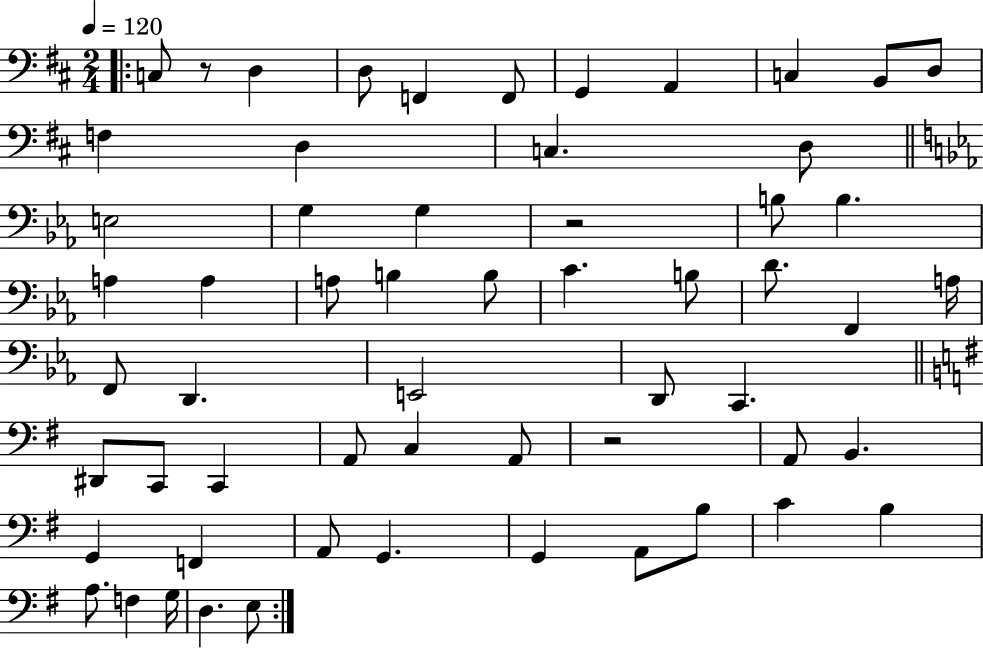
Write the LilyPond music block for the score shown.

{
  \clef bass
  \numericTimeSignature
  \time 2/4
  \key d \major
  \tempo 4 = 120
  \repeat volta 2 { \bar ".|:" c8 r8 d4 | d8 f,4 f,8 | g,4 a,4 | c4 b,8 d8 | \break f4 d4 | c4. d8 | \bar "||" \break \key ees \major e2 | g4 g4 | r2 | b8 b4. | \break a4 a4 | a8 b4 b8 | c'4. b8 | d'8. f,4 a16 | \break f,8 d,4. | e,2 | d,8 c,4. | \bar "||" \break \key g \major dis,8 c,8 c,4 | a,8 c4 a,8 | r2 | a,8 b,4. | \break g,4 f,4 | a,8 g,4. | g,4 a,8 b8 | c'4 b4 | \break a8. f4 g16 | d4. e8 | }
}